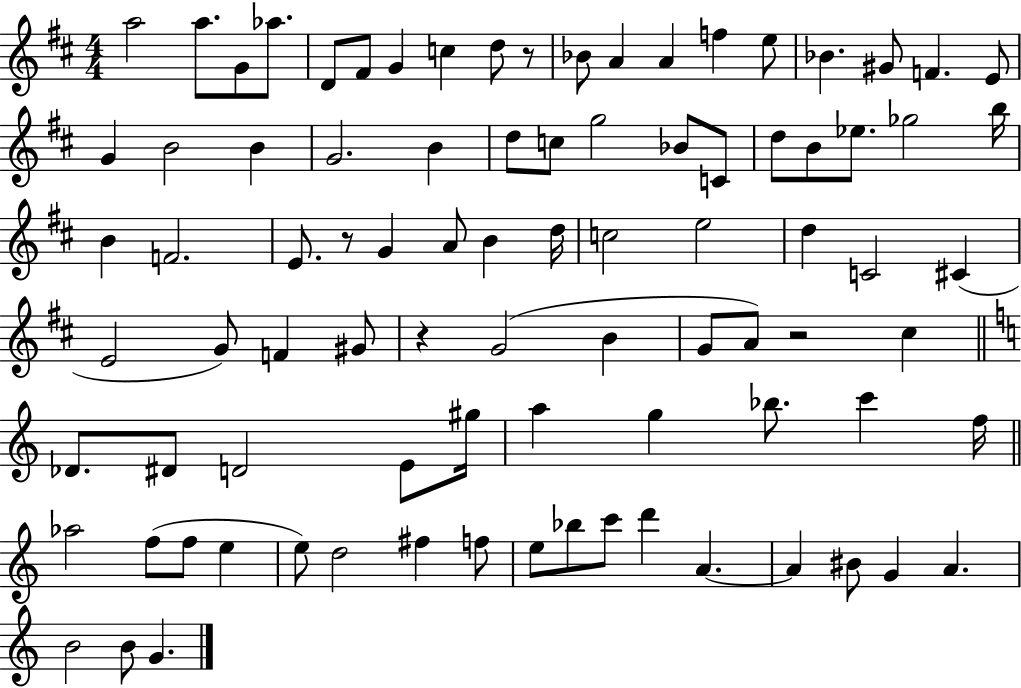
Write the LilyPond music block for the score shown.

{
  \clef treble
  \numericTimeSignature
  \time 4/4
  \key d \major
  a''2 a''8. g'8 aes''8. | d'8 fis'8 g'4 c''4 d''8 r8 | bes'8 a'4 a'4 f''4 e''8 | bes'4. gis'8 f'4. e'8 | \break g'4 b'2 b'4 | g'2. b'4 | d''8 c''8 g''2 bes'8 c'8 | d''8 b'8 ees''8. ges''2 b''16 | \break b'4 f'2. | e'8. r8 g'4 a'8 b'4 d''16 | c''2 e''2 | d''4 c'2 cis'4( | \break e'2 g'8) f'4 gis'8 | r4 g'2( b'4 | g'8 a'8) r2 cis''4 | \bar "||" \break \key c \major des'8. dis'8 d'2 e'8 gis''16 | a''4 g''4 bes''8. c'''4 f''16 | \bar "||" \break \key a \minor aes''2 f''8( f''8 e''4 | e''8) d''2 fis''4 f''8 | e''8 bes''8 c'''8 d'''4 a'4.~ | a'4 bis'8 g'4 a'4. | \break b'2 b'8 g'4. | \bar "|."
}